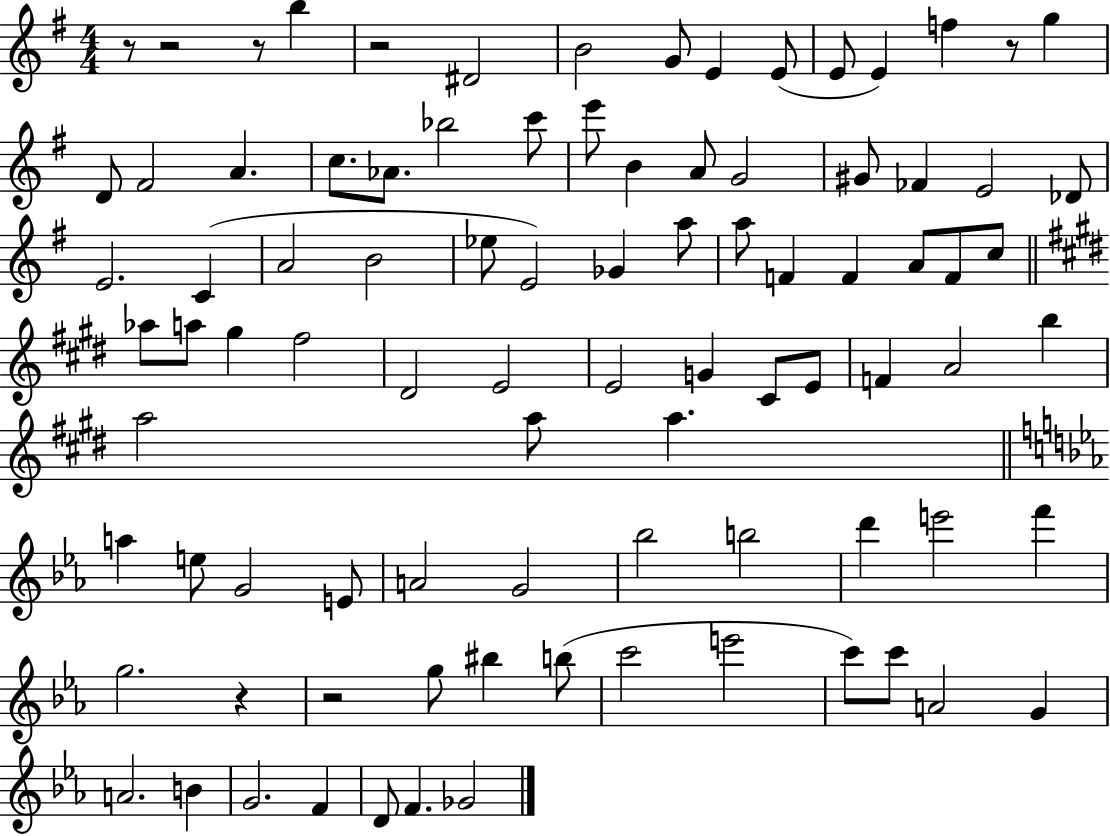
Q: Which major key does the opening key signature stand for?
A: G major